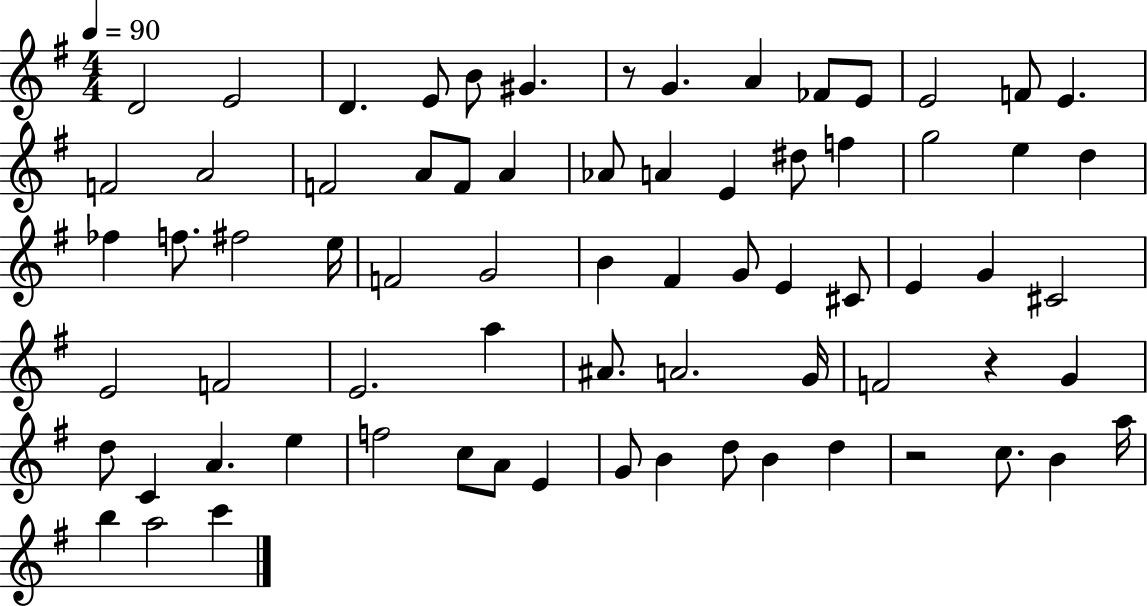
{
  \clef treble
  \numericTimeSignature
  \time 4/4
  \key g \major
  \tempo 4 = 90
  d'2 e'2 | d'4. e'8 b'8 gis'4. | r8 g'4. a'4 fes'8 e'8 | e'2 f'8 e'4. | \break f'2 a'2 | f'2 a'8 f'8 a'4 | aes'8 a'4 e'4 dis''8 f''4 | g''2 e''4 d''4 | \break fes''4 f''8. fis''2 e''16 | f'2 g'2 | b'4 fis'4 g'8 e'4 cis'8 | e'4 g'4 cis'2 | \break e'2 f'2 | e'2. a''4 | ais'8. a'2. g'16 | f'2 r4 g'4 | \break d''8 c'4 a'4. e''4 | f''2 c''8 a'8 e'4 | g'8 b'4 d''8 b'4 d''4 | r2 c''8. b'4 a''16 | \break b''4 a''2 c'''4 | \bar "|."
}